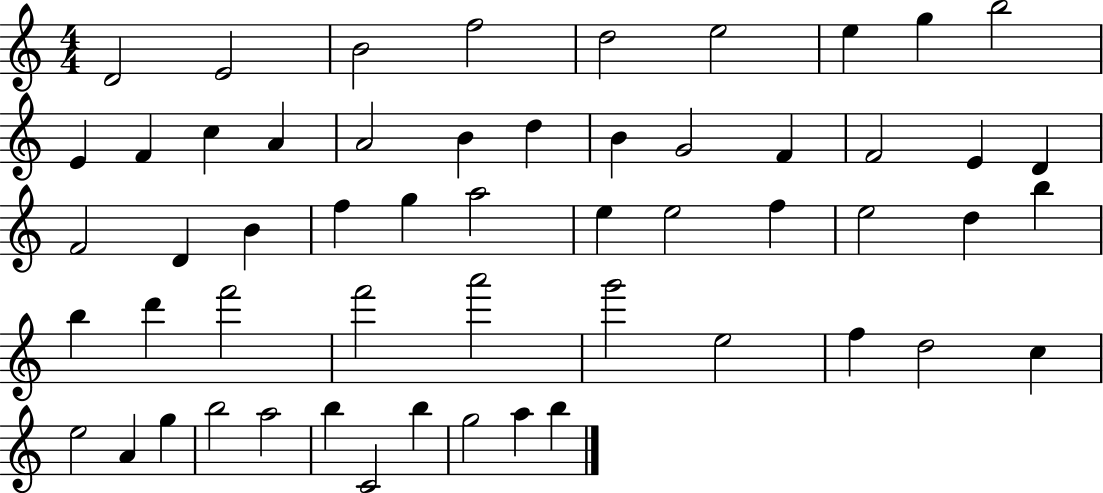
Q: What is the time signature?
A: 4/4